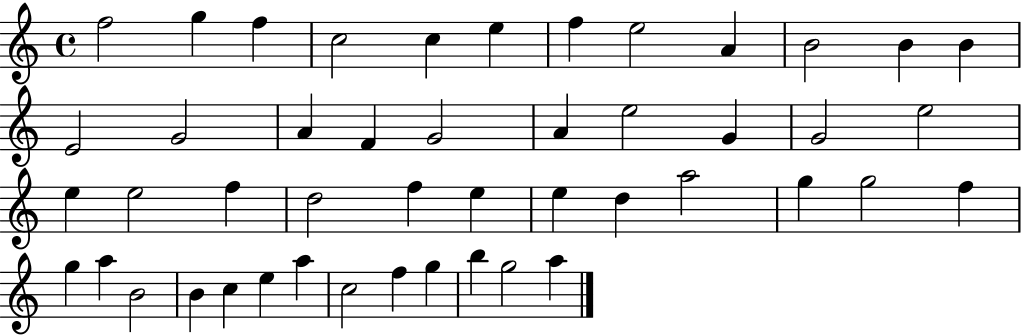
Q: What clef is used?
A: treble